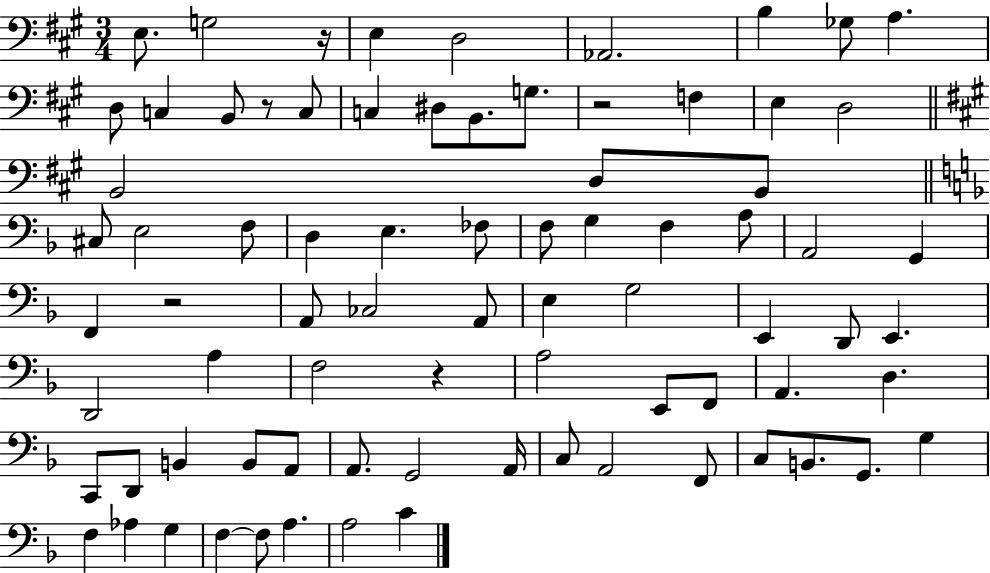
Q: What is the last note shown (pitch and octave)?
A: C4